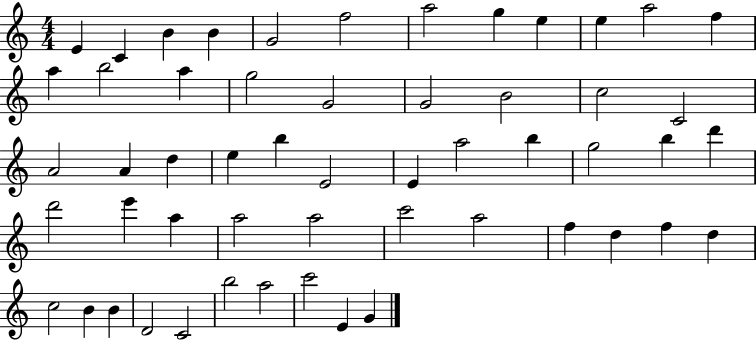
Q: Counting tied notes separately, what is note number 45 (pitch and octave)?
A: C5